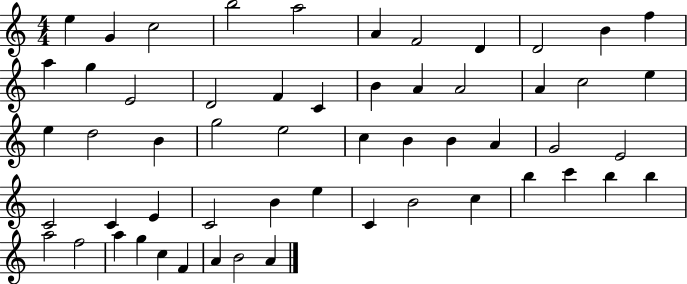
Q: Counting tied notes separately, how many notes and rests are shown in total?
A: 56